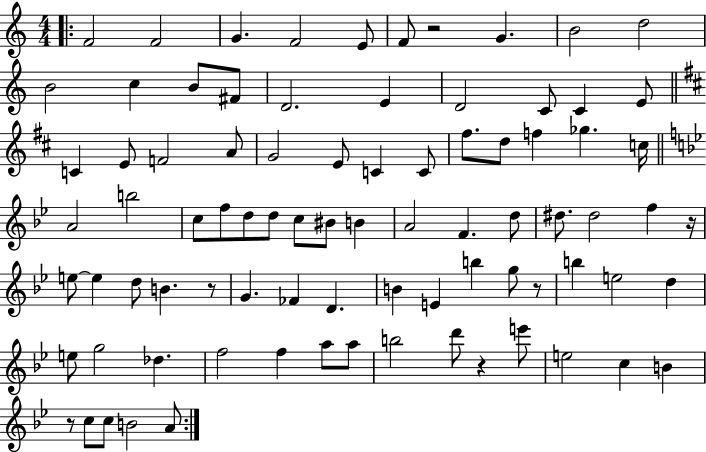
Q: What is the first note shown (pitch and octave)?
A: F4